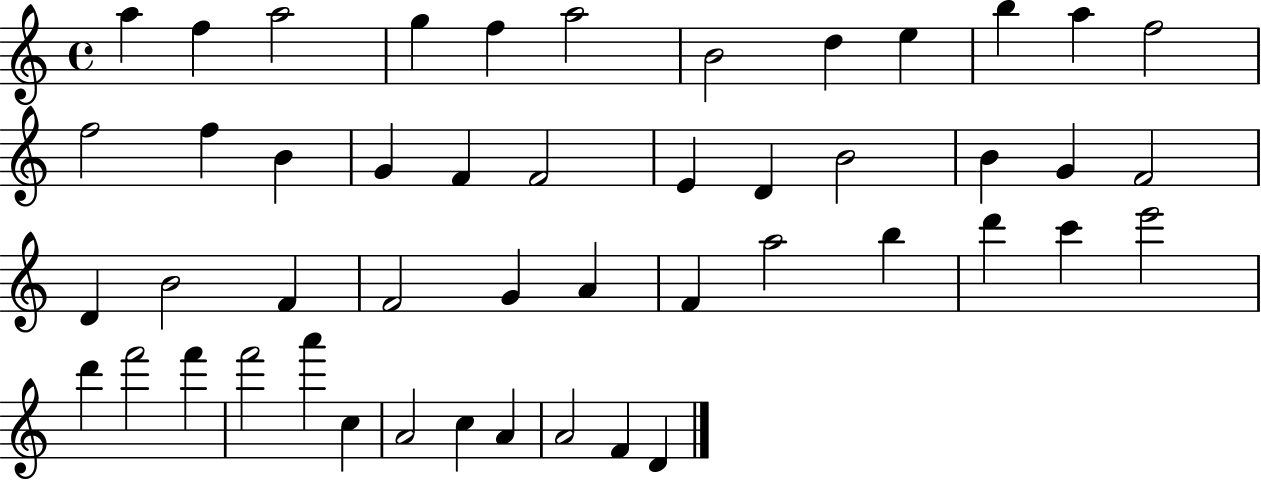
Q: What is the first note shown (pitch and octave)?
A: A5